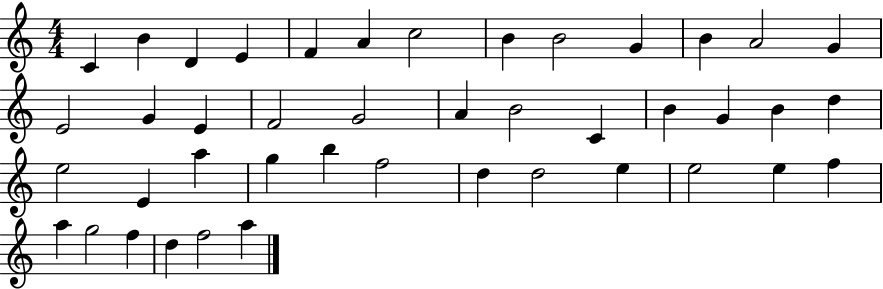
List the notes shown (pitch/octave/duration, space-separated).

C4/q B4/q D4/q E4/q F4/q A4/q C5/h B4/q B4/h G4/q B4/q A4/h G4/q E4/h G4/q E4/q F4/h G4/h A4/q B4/h C4/q B4/q G4/q B4/q D5/q E5/h E4/q A5/q G5/q B5/q F5/h D5/q D5/h E5/q E5/h E5/q F5/q A5/q G5/h F5/q D5/q F5/h A5/q